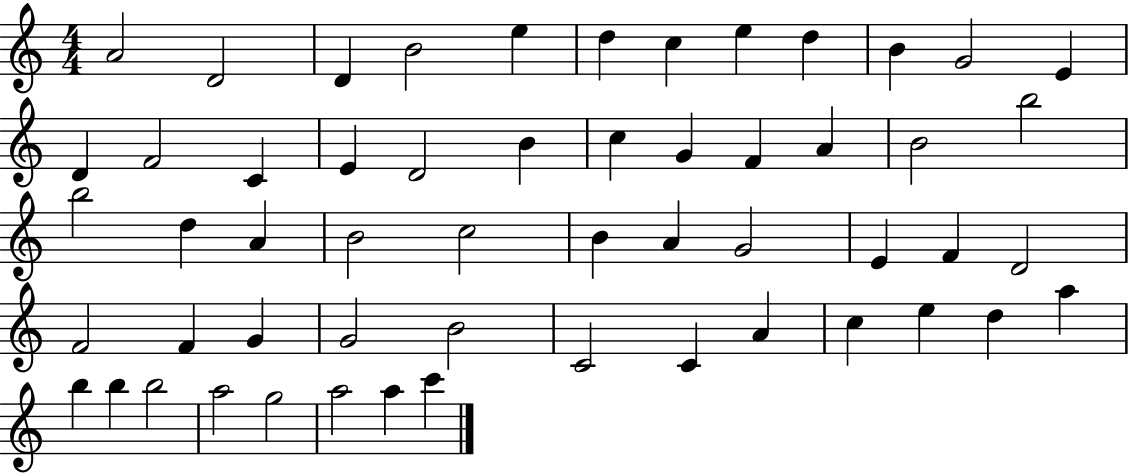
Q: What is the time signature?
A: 4/4